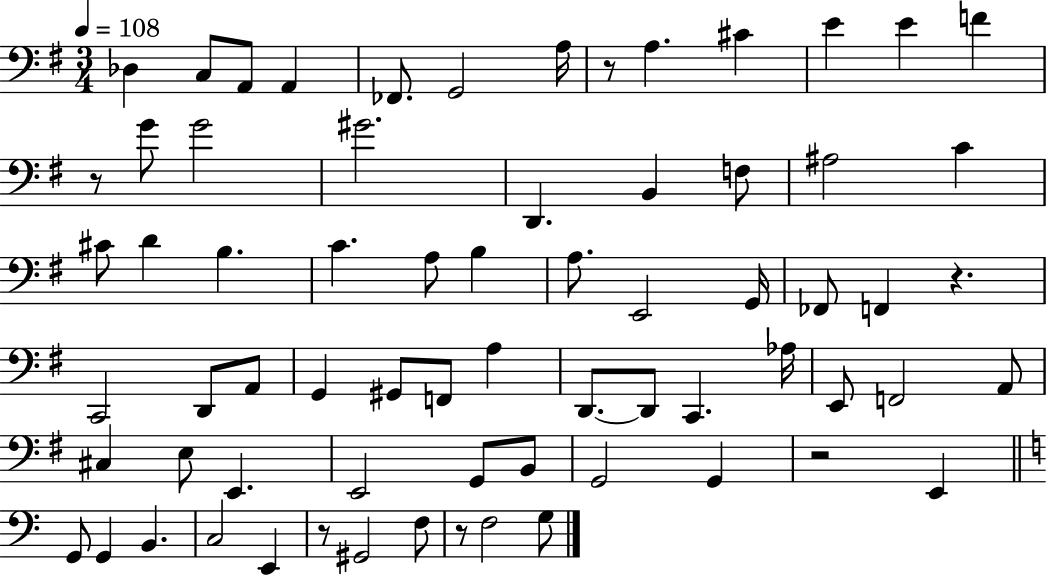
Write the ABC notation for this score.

X:1
T:
M:3/4
L:1/8
Q:1/4=108
K:G clef=bass
_D,2 C, A,, A,,2 | _F,,3/2 G,,4 A,/2 | z A,3 ^C2 | E2 E2 =F2 |
z G G4 | ^G6 | D,,3 B,,2 =F, | ^A,4 C2 |
^C D2 B,3 | C3 A, B,2 | A,3/2 E,,4 G,,/2 | _F,, =F,,2 z3 |
C,,4 D,, A,, | G,,2 ^G,, =F,, A,2 | D,,3/2- D,, C,,3 _A,/2 | E,, =F,,4 A,, |
^C,2 E, E,,3 | E,,4 G,, B,, | G,,4 G,,2 | z4 E,,2 ||
K:C clef=bass
G,, G,,2 B,,3 | C,4 E,,2 | z ^G,,4 F, | z F,4 G, |]